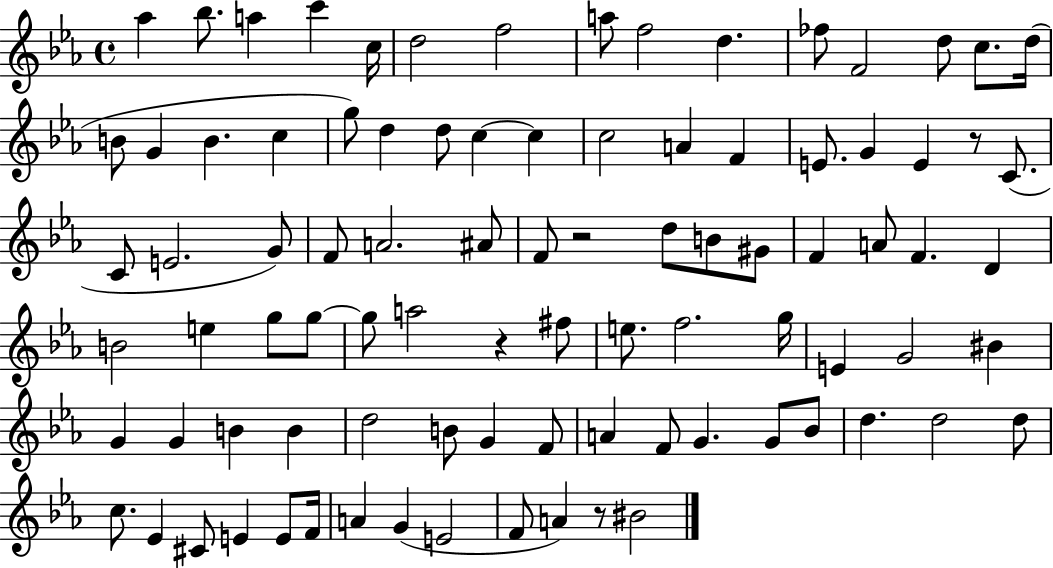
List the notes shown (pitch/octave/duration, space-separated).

Ab5/q Bb5/e. A5/q C6/q C5/s D5/h F5/h A5/e F5/h D5/q. Fb5/e F4/h D5/e C5/e. D5/s B4/e G4/q B4/q. C5/q G5/e D5/q D5/e C5/q C5/q C5/h A4/q F4/q E4/e. G4/q E4/q R/e C4/e. C4/e E4/h. G4/e F4/e A4/h. A#4/e F4/e R/h D5/e B4/e G#4/e F4/q A4/e F4/q. D4/q B4/h E5/q G5/e G5/e G5/e A5/h R/q F#5/e E5/e. F5/h. G5/s E4/q G4/h B#4/q G4/q G4/q B4/q B4/q D5/h B4/e G4/q F4/e A4/q F4/e G4/q. G4/e Bb4/e D5/q. D5/h D5/e C5/e. Eb4/q C#4/e E4/q E4/e F4/s A4/q G4/q E4/h F4/e A4/q R/e B#4/h